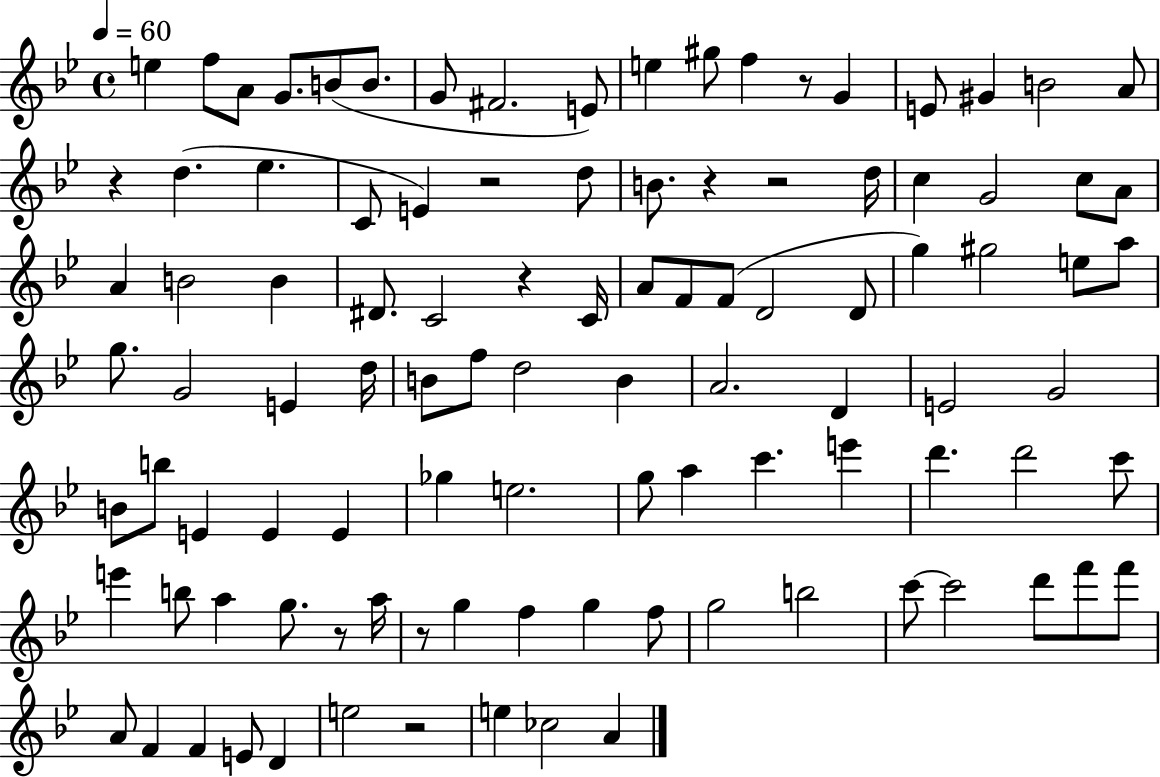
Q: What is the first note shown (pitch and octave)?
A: E5